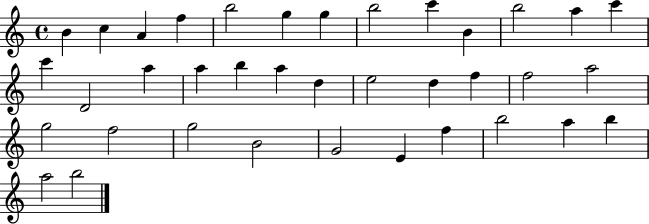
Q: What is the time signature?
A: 4/4